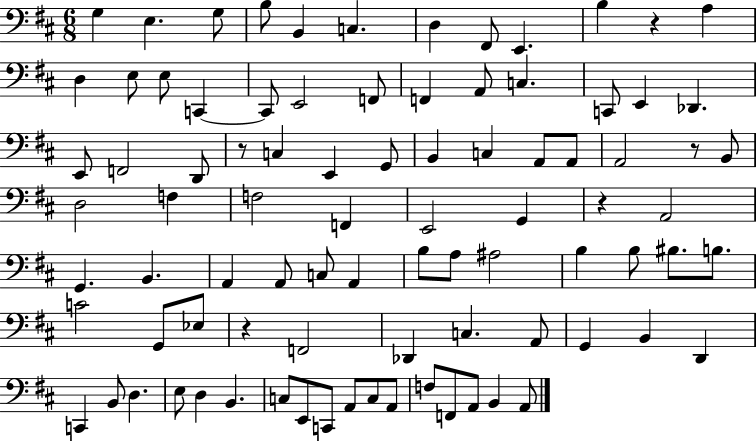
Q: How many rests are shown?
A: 5